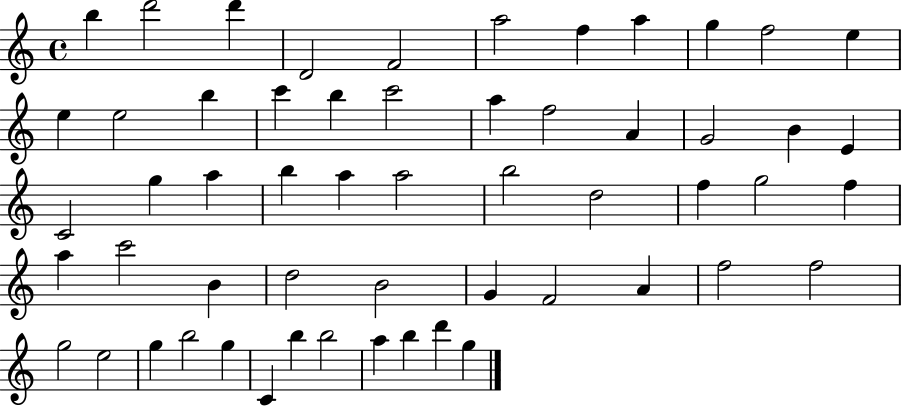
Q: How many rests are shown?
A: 0